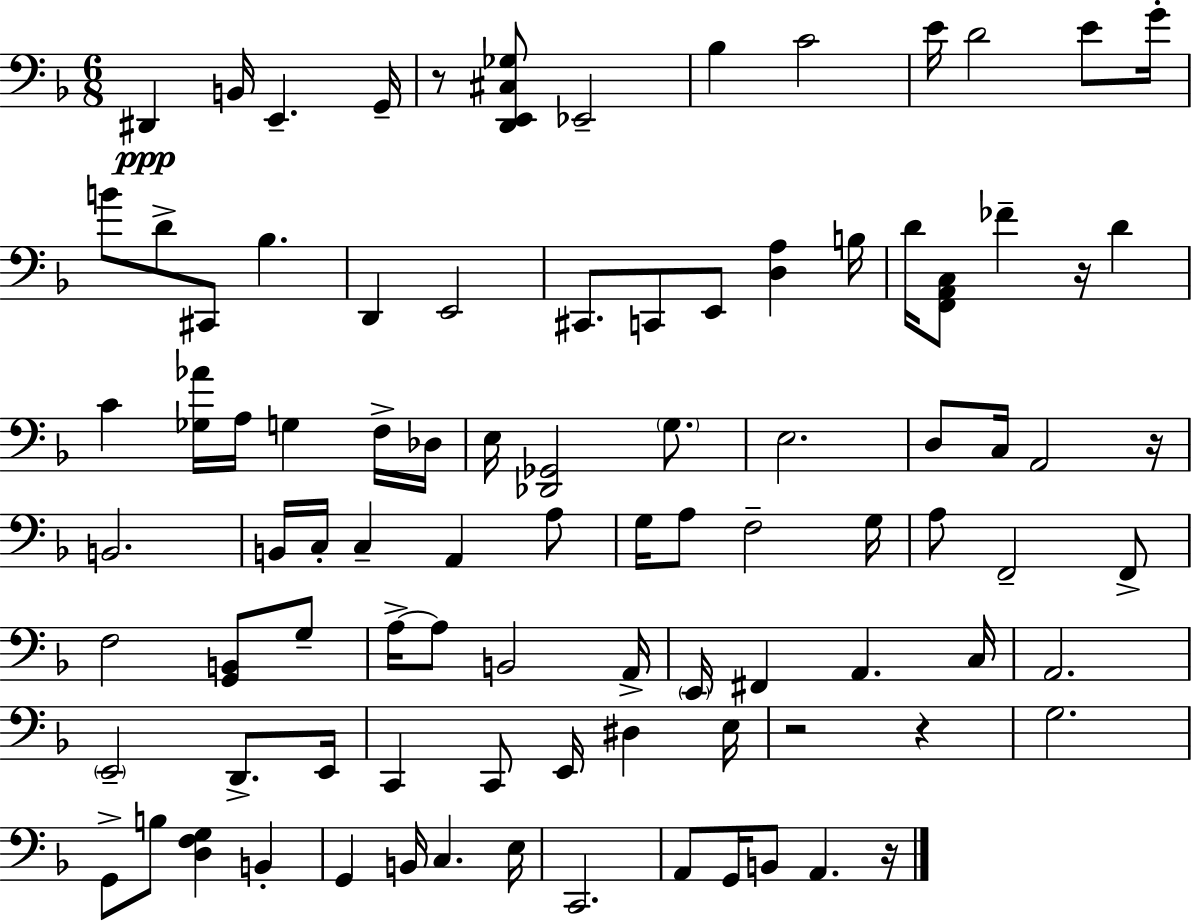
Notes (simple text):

D#2/q B2/s E2/q. G2/s R/e [D2,E2,C#3,Gb3]/e Eb2/h Bb3/q C4/h E4/s D4/h E4/e G4/s B4/e D4/e C#2/e Bb3/q. D2/q E2/h C#2/e. C2/e E2/e [D3,A3]/q B3/s D4/s [F2,A2,C3]/e Fb4/q R/s D4/q C4/q [Gb3,Ab4]/s A3/s G3/q F3/s Db3/s E3/s [Db2,Gb2]/h G3/e. E3/h. D3/e C3/s A2/h R/s B2/h. B2/s C3/s C3/q A2/q A3/e G3/s A3/e F3/h G3/s A3/e F2/h F2/e F3/h [G2,B2]/e G3/e A3/s A3/e B2/h A2/s E2/s F#2/q A2/q. C3/s A2/h. E2/h D2/e. E2/s C2/q C2/e E2/s D#3/q E3/s R/h R/q G3/h. G2/e B3/e [D3,F3,G3]/q B2/q G2/q B2/s C3/q. E3/s C2/h. A2/e G2/s B2/e A2/q. R/s